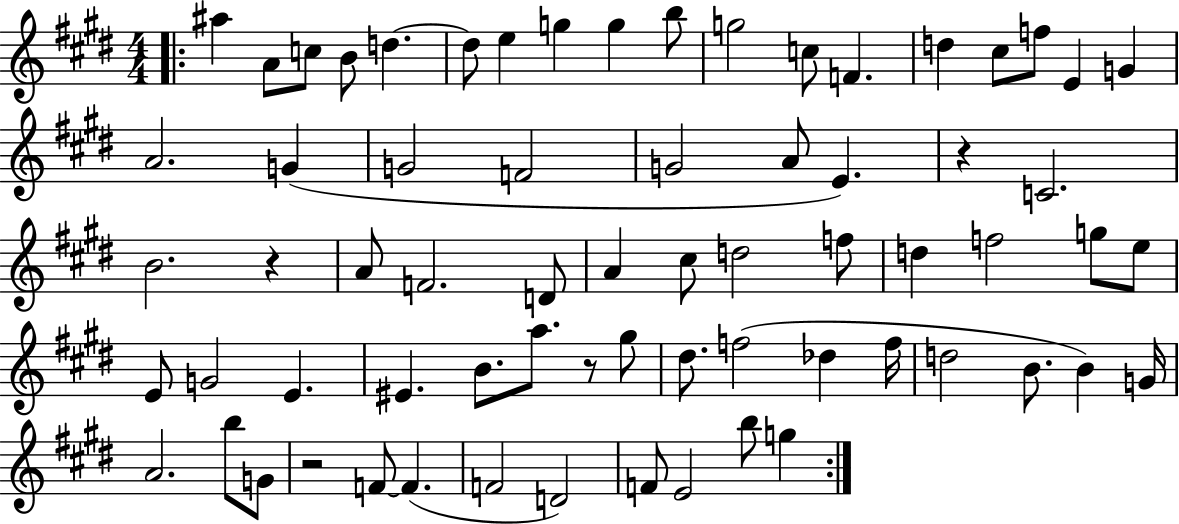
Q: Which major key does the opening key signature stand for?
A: E major